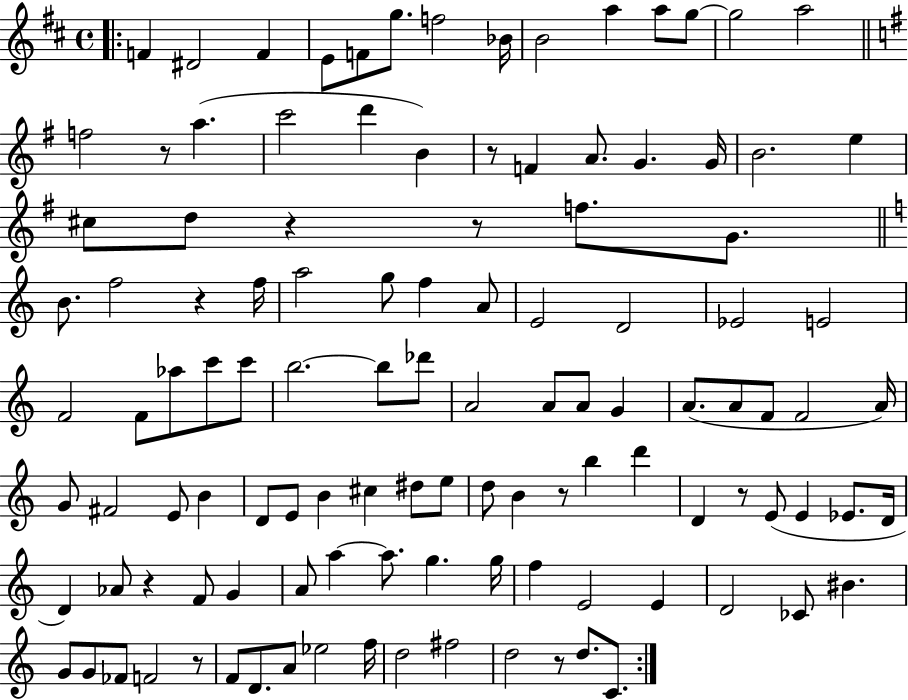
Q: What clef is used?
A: treble